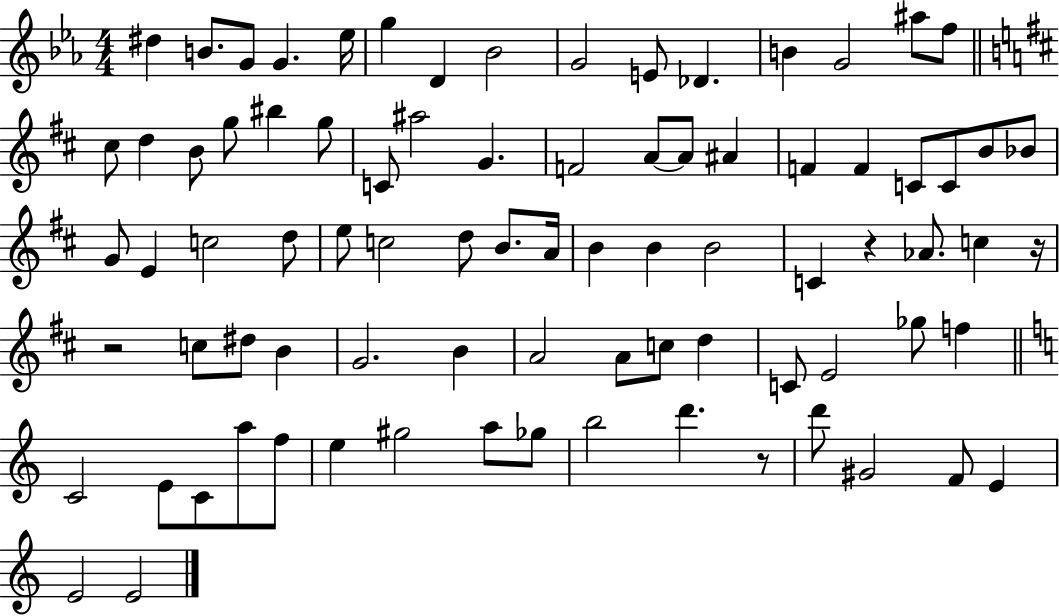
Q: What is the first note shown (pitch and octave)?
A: D#5